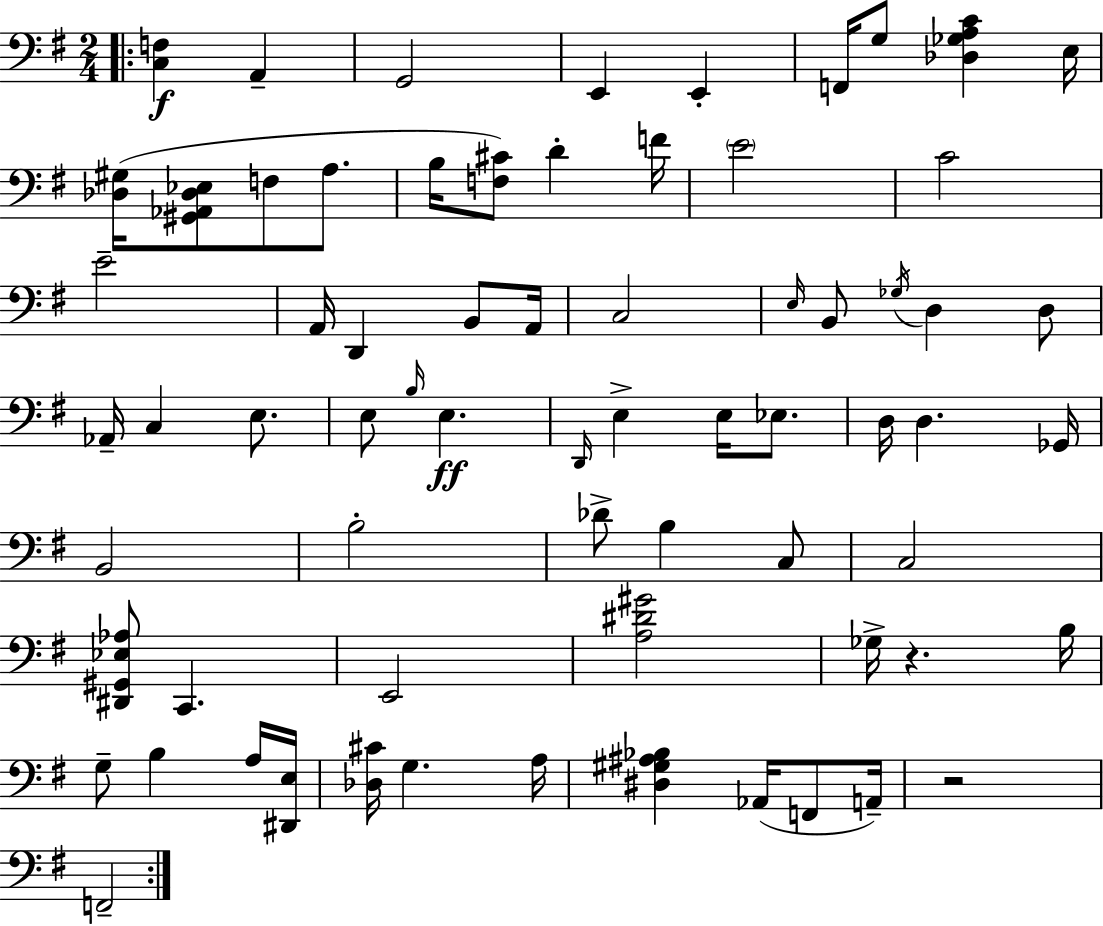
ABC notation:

X:1
T:
M:2/4
L:1/8
K:Em clef=bass
|: !f![C,=F,]2 !tenuto!A,,2 | G,,4 | E,,2 .E,,2 | =F,,/2 G, [_D,_G,A,C]2 E,/2 |
([_D,^G,]/2 [^G,,_A,,_D,_E,] =F, =A,3/2 | B,/2 [=F,^C]) .D2 =F/2 | E4 | C4 |
!tenuto!E4 | A,,/2 D,,2 B,, A,,/2 | C,4 | {E,/2} B,, {/_G,/2} D,2 D, |
!tenuto!_A,,/2 C,2 E,3/2 | E, {B,/2} !ff!E,3 | {D,,/2} !accent!E,2 E,/2 _E,3/2 | D,/2 D,3 _G,,/2 |
B,,4 | .B,4 | !accent!_D B,2 C, | C,4 |
[^D,,^G,,_E,_A,] C,,3 | E,,4 | [A,^D^G]4 | !accent!_G,/2 z3 B,/2 |
!tenuto!G, B,2 A,/2 [^D,,E,]/2 | [_D,^C]/2 G,3 A,/2 | [^D,^G,^A,_B,]2 (_A,,/2 =F,, !tenuto!=A,,/2) | z4 |
!tenuto!=F,,4 :|